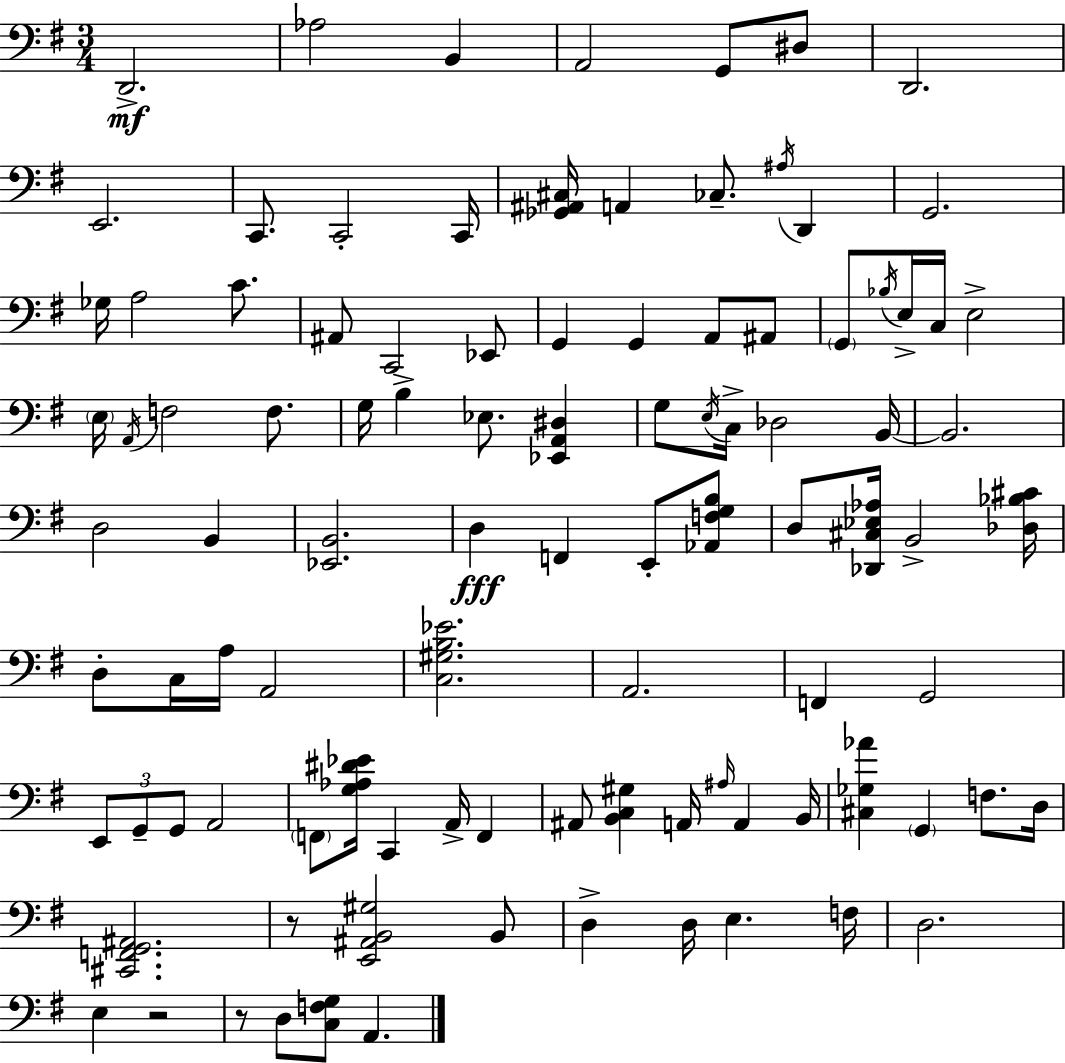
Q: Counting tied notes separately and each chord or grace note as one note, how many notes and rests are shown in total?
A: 99